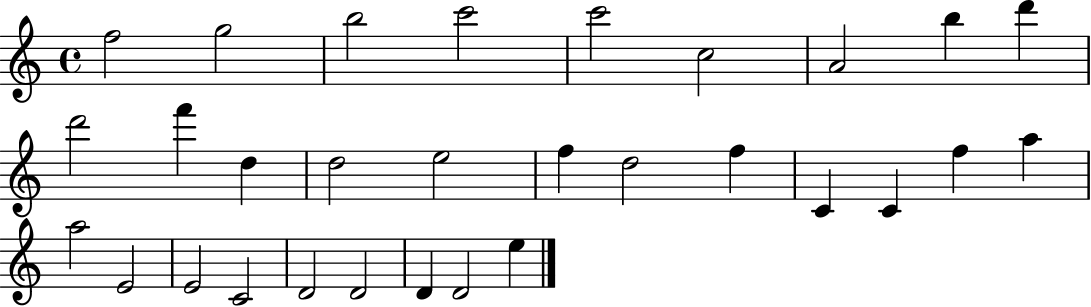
F5/h G5/h B5/h C6/h C6/h C5/h A4/h B5/q D6/q D6/h F6/q D5/q D5/h E5/h F5/q D5/h F5/q C4/q C4/q F5/q A5/q A5/h E4/h E4/h C4/h D4/h D4/h D4/q D4/h E5/q